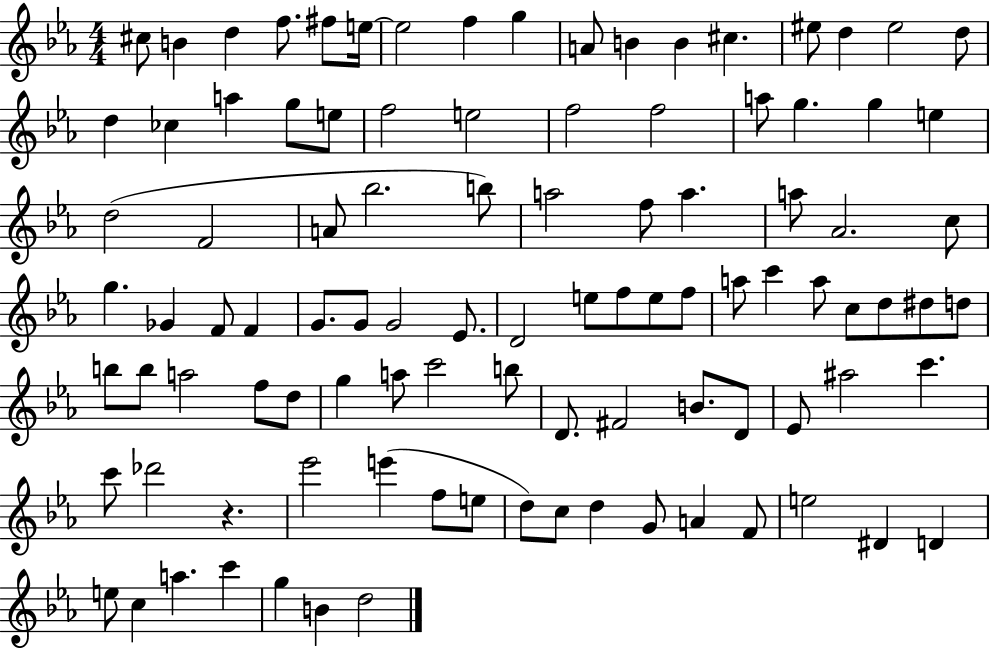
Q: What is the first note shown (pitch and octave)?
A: C#5